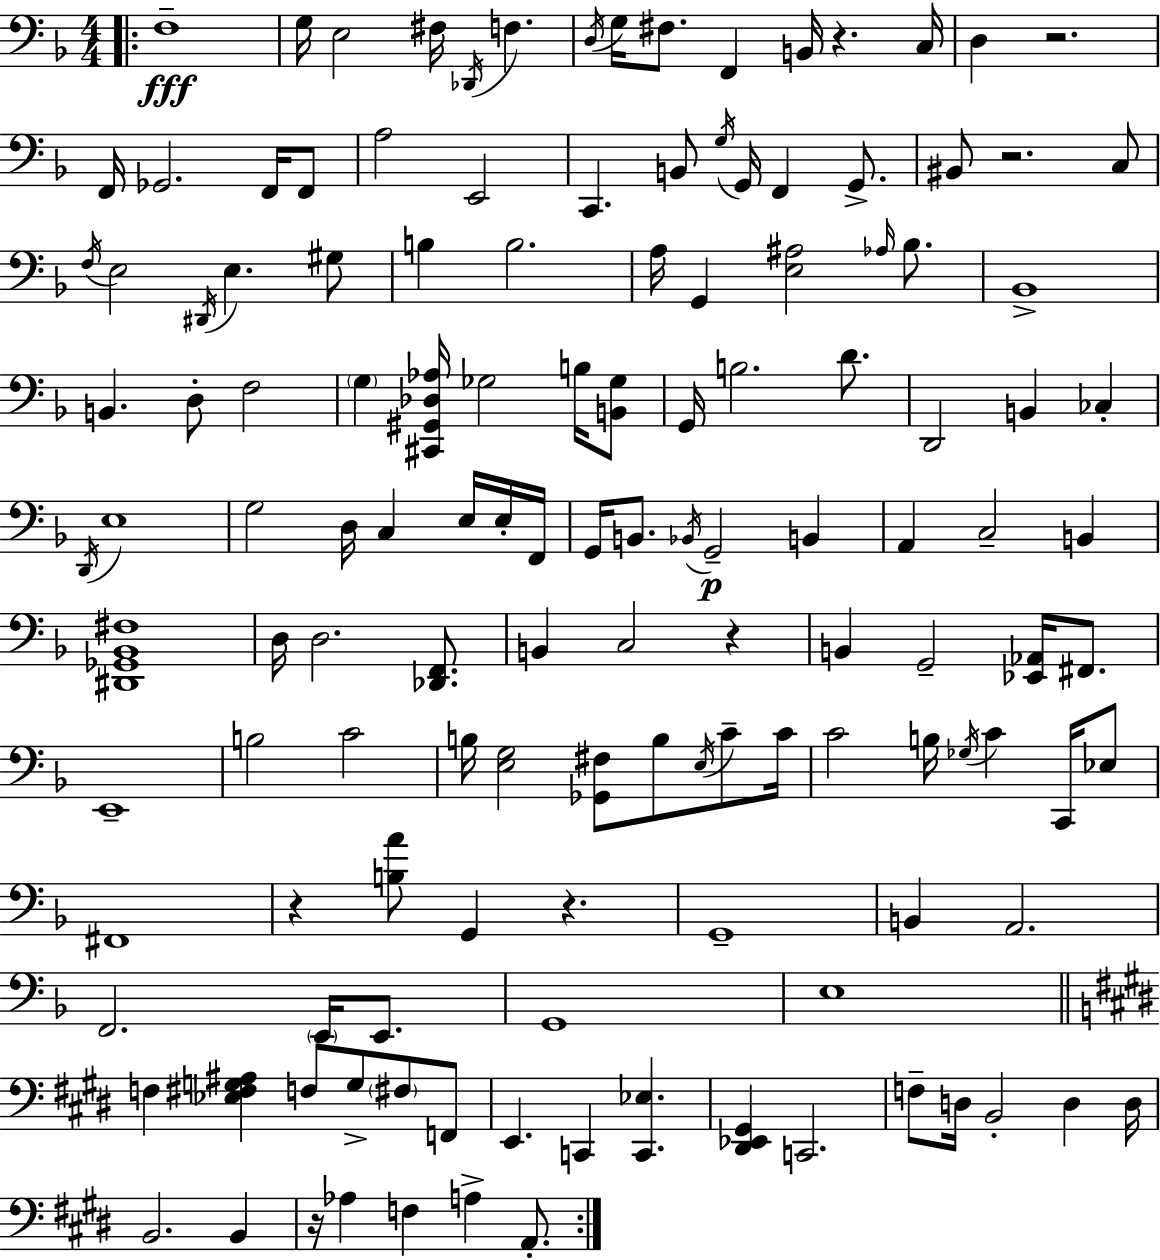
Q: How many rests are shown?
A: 7